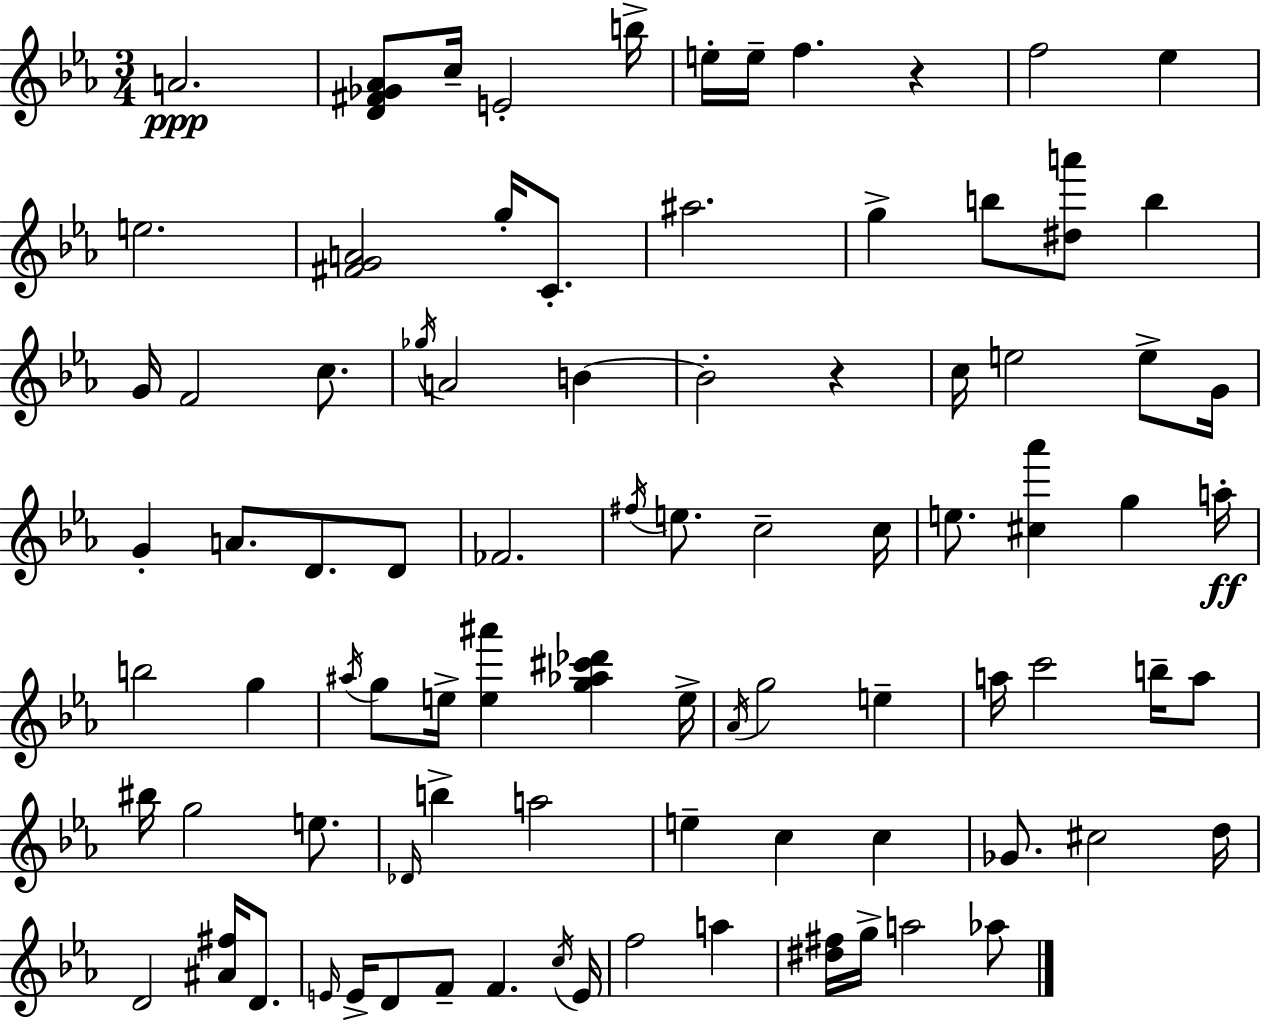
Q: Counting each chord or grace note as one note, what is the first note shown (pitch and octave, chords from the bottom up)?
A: A4